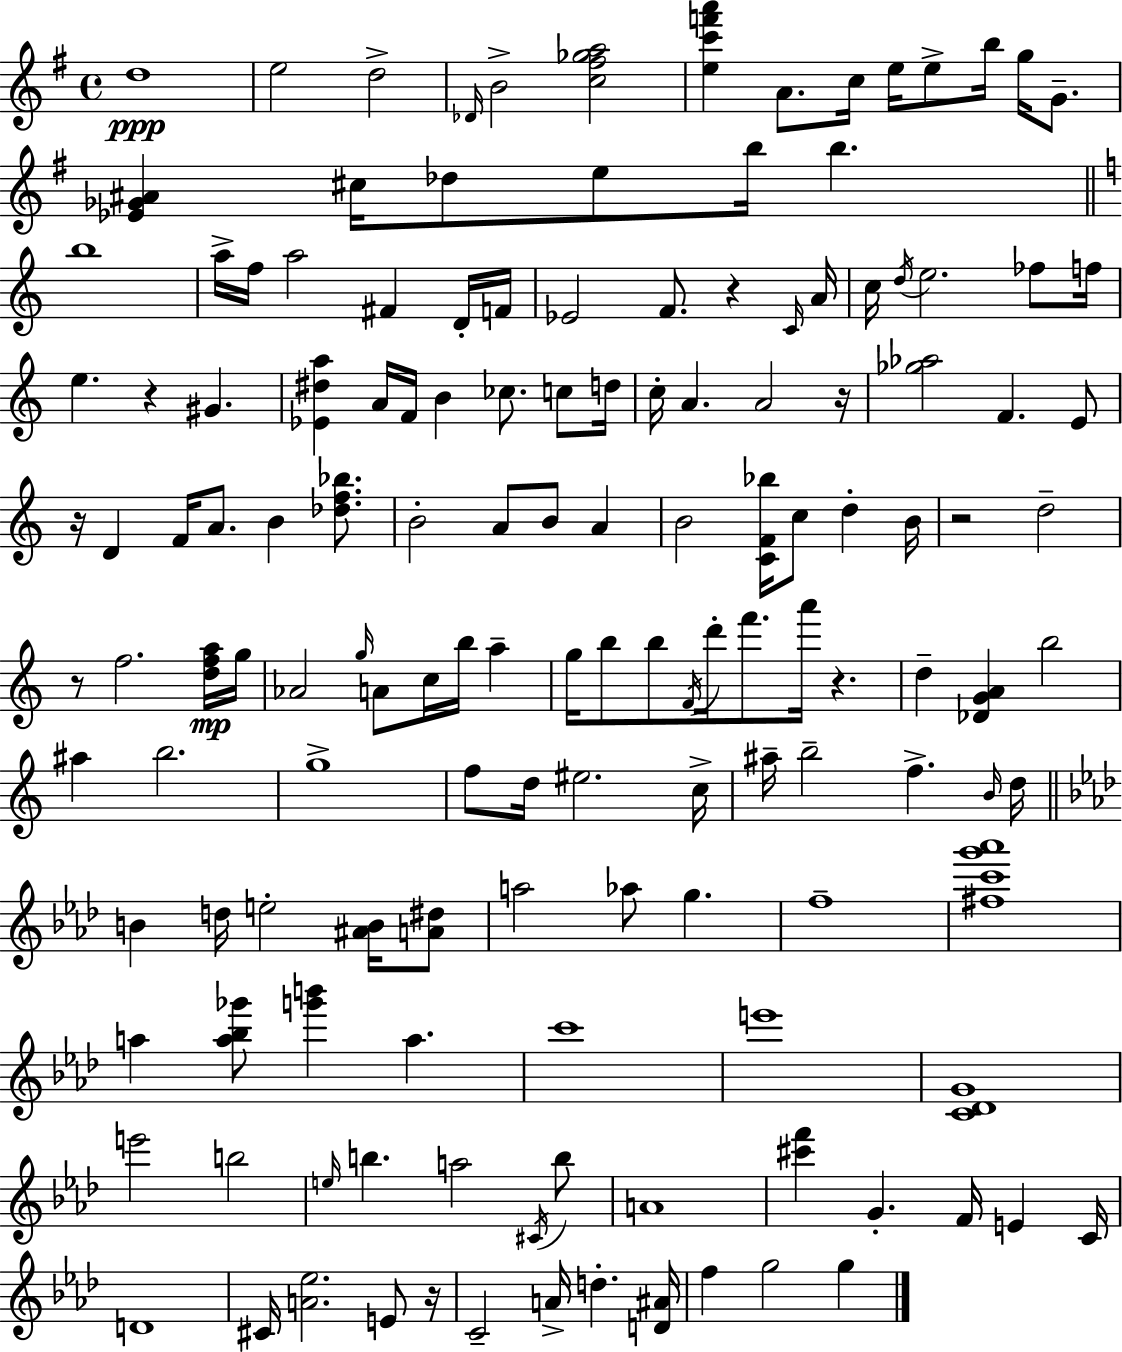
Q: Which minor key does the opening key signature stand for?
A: E minor